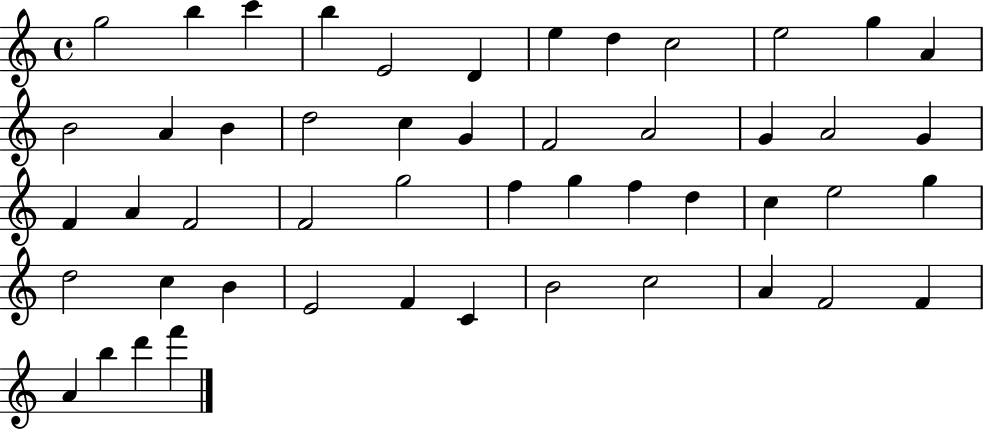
X:1
T:
M:C
L:1/8
K:C
g4 b2 c'2 | b2 E4 D2 | e2 d2 c4 | e4 g2 A2 |
B4 A2 B2 | d4 c2 G2 | F4 A4 | G2 A4 G2 |
F2 A2 F4 | F4 g4 | f2 g2 f2 d2 | c2 e4 g2 |
d4 c2 B2 | E4 F2 C2 | B4 c4 | A2 F4 F2 |
A2 b2 d'2 f'2 |]